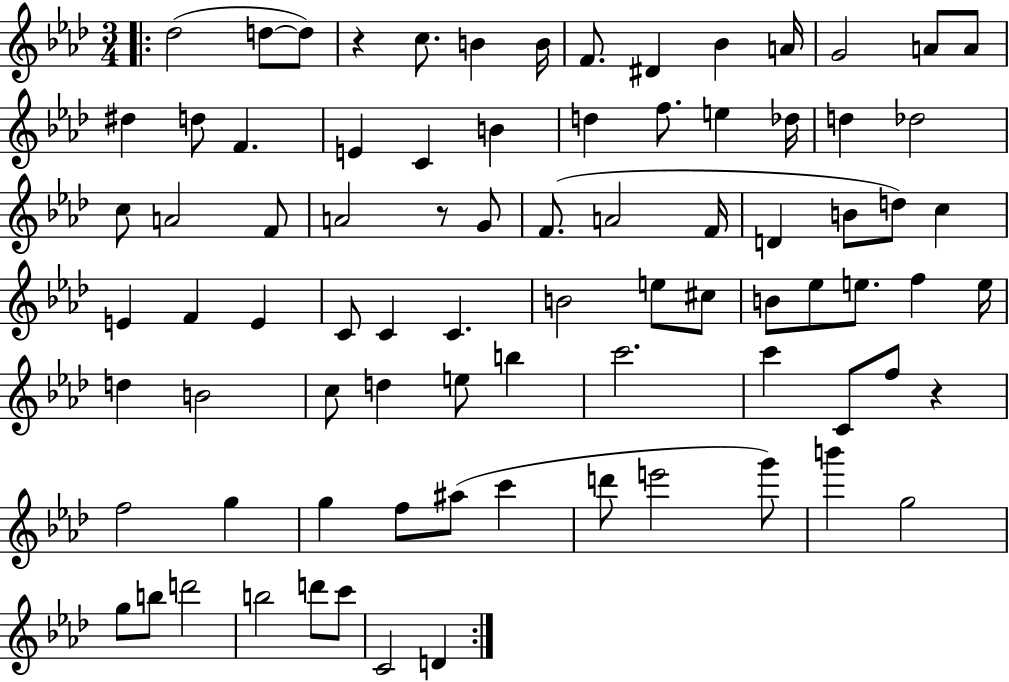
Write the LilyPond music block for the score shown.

{
  \clef treble
  \numericTimeSignature
  \time 3/4
  \key aes \major
  \repeat volta 2 { \bar ".|:" des''2( d''8~ d''8) | r4 c''8. b'4 b'16 | f'8. dis'4 bes'4 a'16 | g'2 a'8 a'8 | \break dis''4 d''8 f'4. | e'4 c'4 b'4 | d''4 f''8. e''4 des''16 | d''4 des''2 | \break c''8 a'2 f'8 | a'2 r8 g'8 | f'8.( a'2 f'16 | d'4 b'8 d''8) c''4 | \break e'4 f'4 e'4 | c'8 c'4 c'4. | b'2 e''8 cis''8 | b'8 ees''8 e''8. f''4 e''16 | \break d''4 b'2 | c''8 d''4 e''8 b''4 | c'''2. | c'''4 c'8 f''8 r4 | \break f''2 g''4 | g''4 f''8 ais''8( c'''4 | d'''8 e'''2 g'''8) | b'''4 g''2 | \break g''8 b''8 d'''2 | b''2 d'''8 c'''8 | c'2 d'4 | }
}